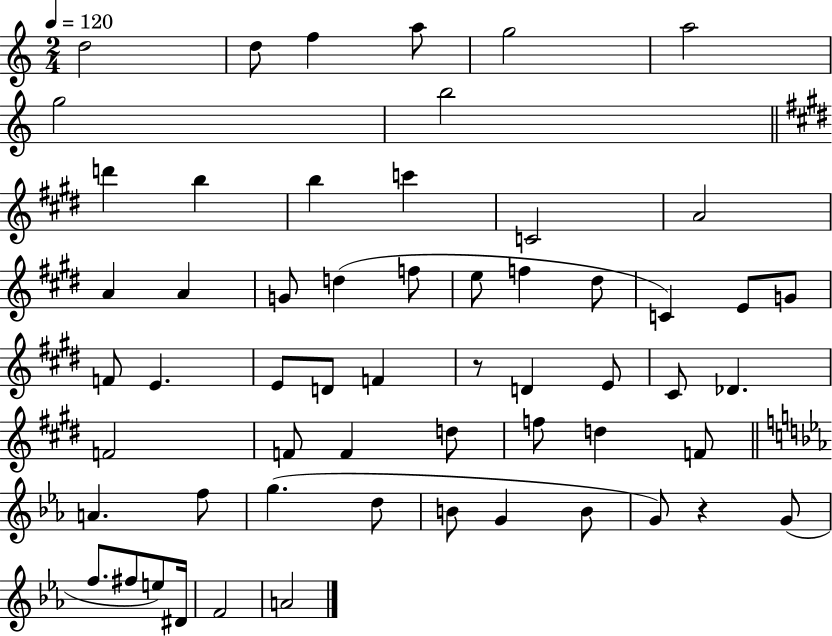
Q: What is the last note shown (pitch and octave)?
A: A4